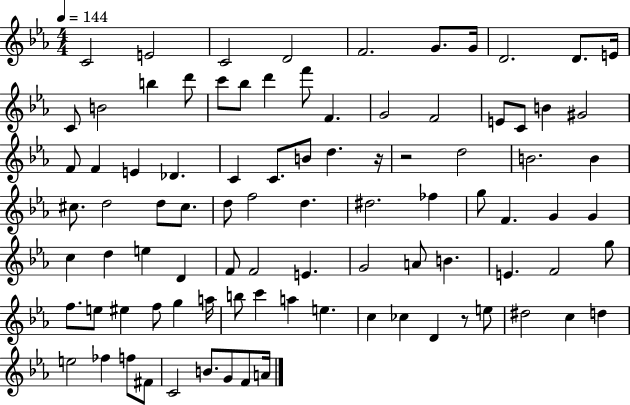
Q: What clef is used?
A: treble